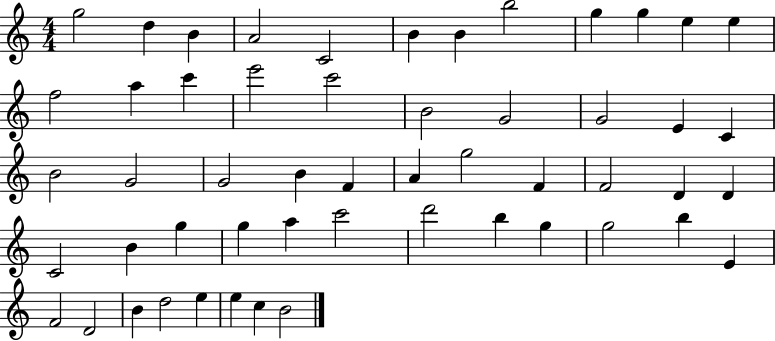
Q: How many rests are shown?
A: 0